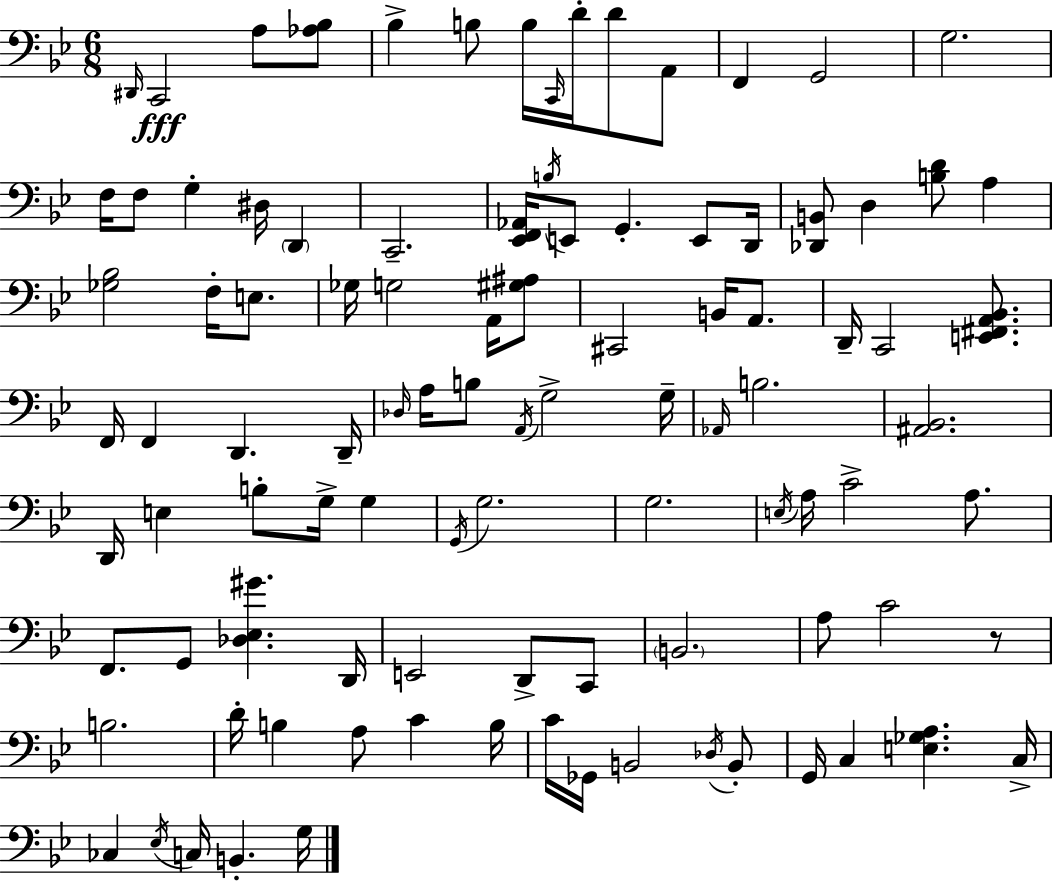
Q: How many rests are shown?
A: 1